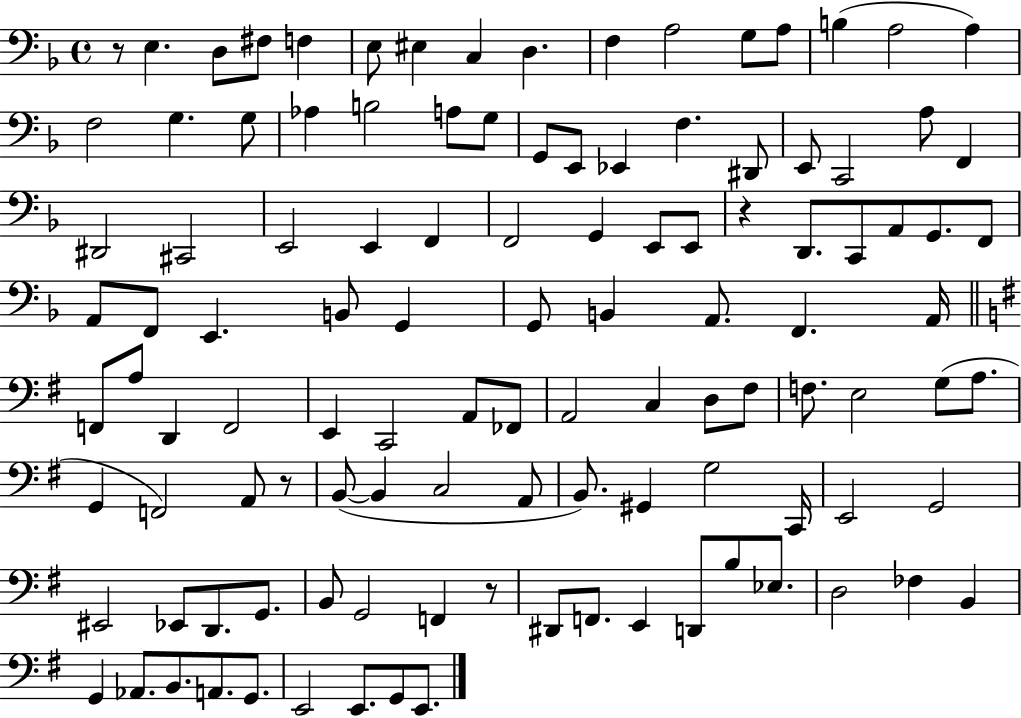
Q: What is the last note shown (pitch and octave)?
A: E2